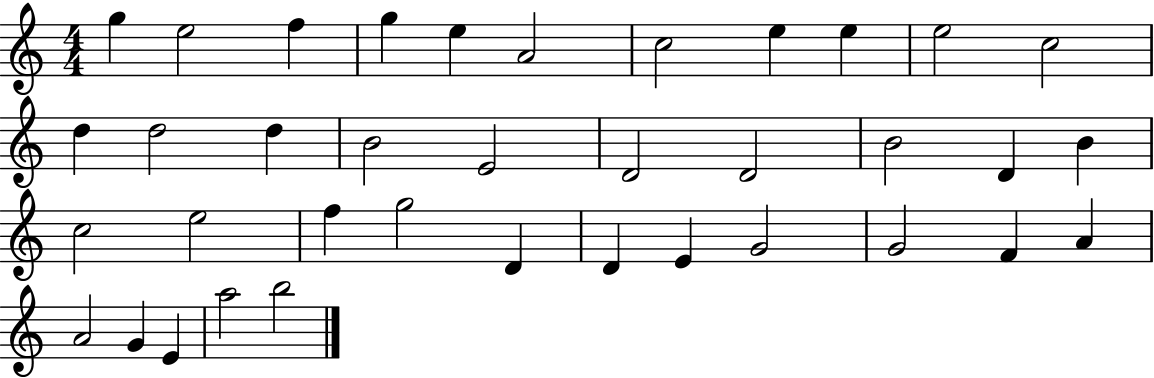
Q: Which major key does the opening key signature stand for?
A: C major